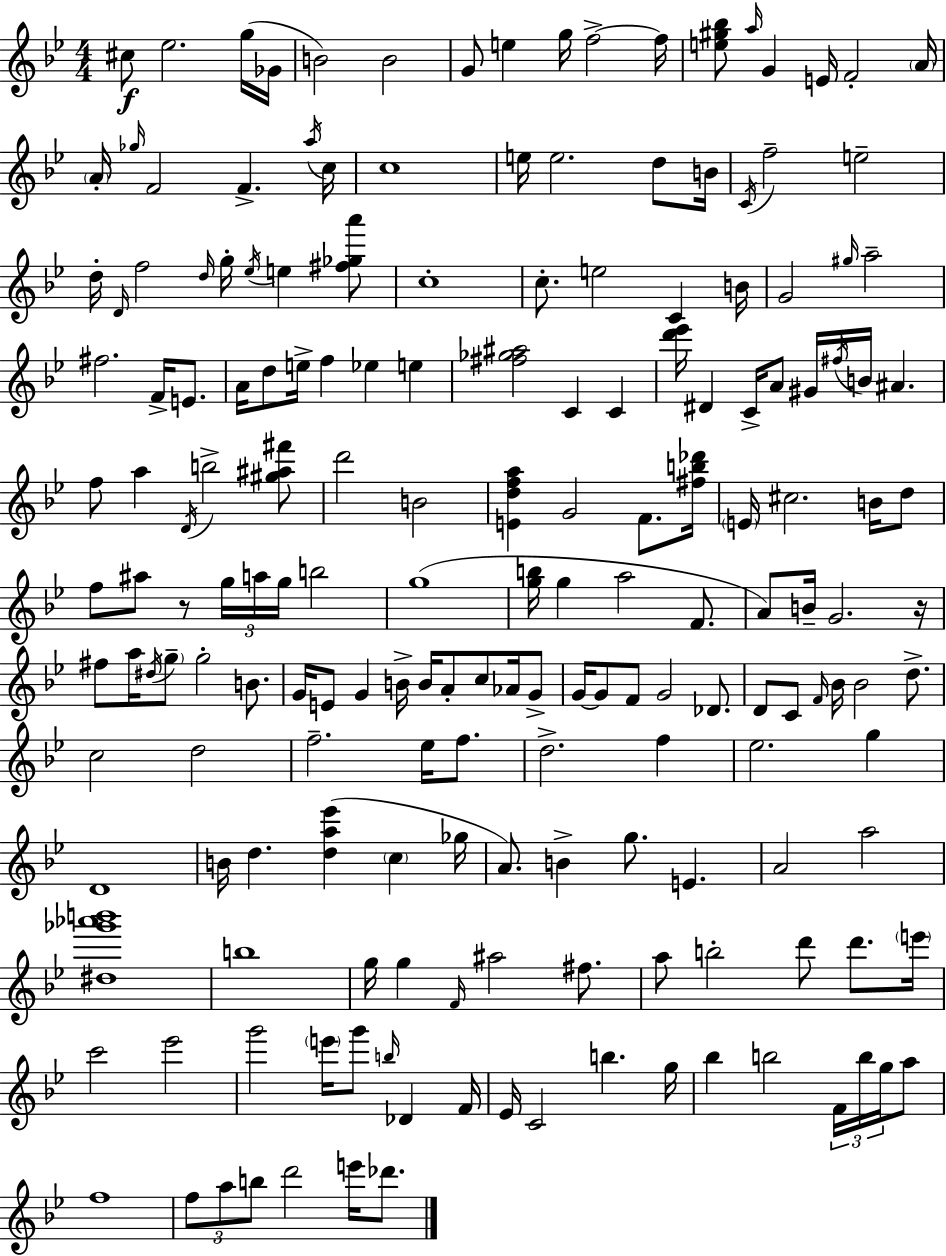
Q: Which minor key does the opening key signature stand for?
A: G minor